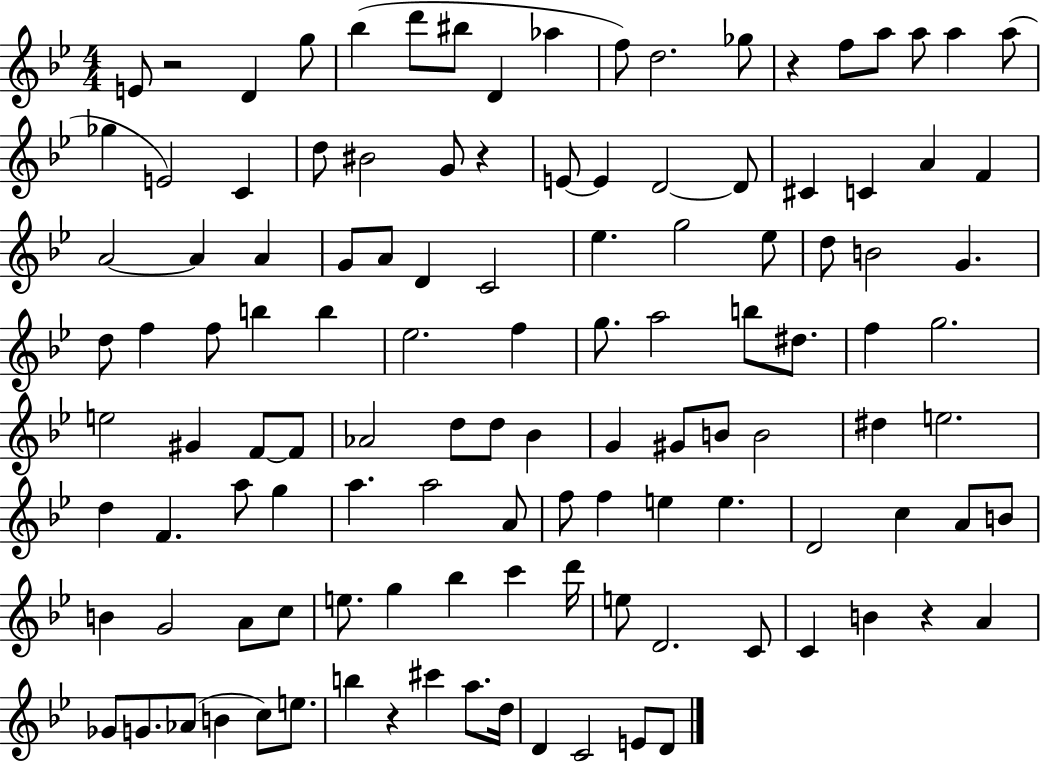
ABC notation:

X:1
T:
M:4/4
L:1/8
K:Bb
=E z4 D2 g | (b2 d' ^b D2 _a2 | f) d6 _g | z2 f a a a2 (a |
_g2 =E4) C2 | d ^B4 G z2 | =E- =E2 D4- D | ^C2 =C2 A2 F2 |
A4- A2 A2 | G A D2 C4 | e3 g4 e | d =B4 G3 |
d f2 f =b2 =b2 | e6 f2 | g3/2 a4 =b ^d3/2 | f2 g6 |
=e4 ^G2 F- F | _A4 d d B2 | G2 ^G =B =B4 | ^d2 =e6 |
d2 F3 a g2 | a3 a4 A | f f2 =e2 =e3 | D4 c2 A =B |
=B2 G4 A c | =e3/2 g2 b2 c'2 d'/2 | =e D6 C | C2 =B2 z2 A2 |
_G =G3/2 (_A =B2 c) =e3/2 | =b2 z2 ^c'2 a3/2 d/2 | D2 C4 =E D |]